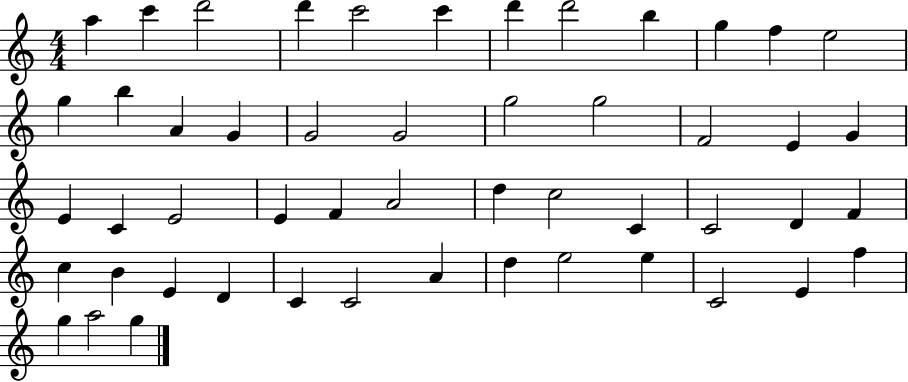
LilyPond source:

{
  \clef treble
  \numericTimeSignature
  \time 4/4
  \key c \major
  a''4 c'''4 d'''2 | d'''4 c'''2 c'''4 | d'''4 d'''2 b''4 | g''4 f''4 e''2 | \break g''4 b''4 a'4 g'4 | g'2 g'2 | g''2 g''2 | f'2 e'4 g'4 | \break e'4 c'4 e'2 | e'4 f'4 a'2 | d''4 c''2 c'4 | c'2 d'4 f'4 | \break c''4 b'4 e'4 d'4 | c'4 c'2 a'4 | d''4 e''2 e''4 | c'2 e'4 f''4 | \break g''4 a''2 g''4 | \bar "|."
}